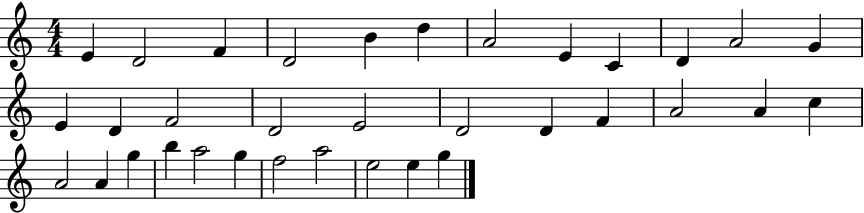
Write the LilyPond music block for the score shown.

{
  \clef treble
  \numericTimeSignature
  \time 4/4
  \key c \major
  e'4 d'2 f'4 | d'2 b'4 d''4 | a'2 e'4 c'4 | d'4 a'2 g'4 | \break e'4 d'4 f'2 | d'2 e'2 | d'2 d'4 f'4 | a'2 a'4 c''4 | \break a'2 a'4 g''4 | b''4 a''2 g''4 | f''2 a''2 | e''2 e''4 g''4 | \break \bar "|."
}